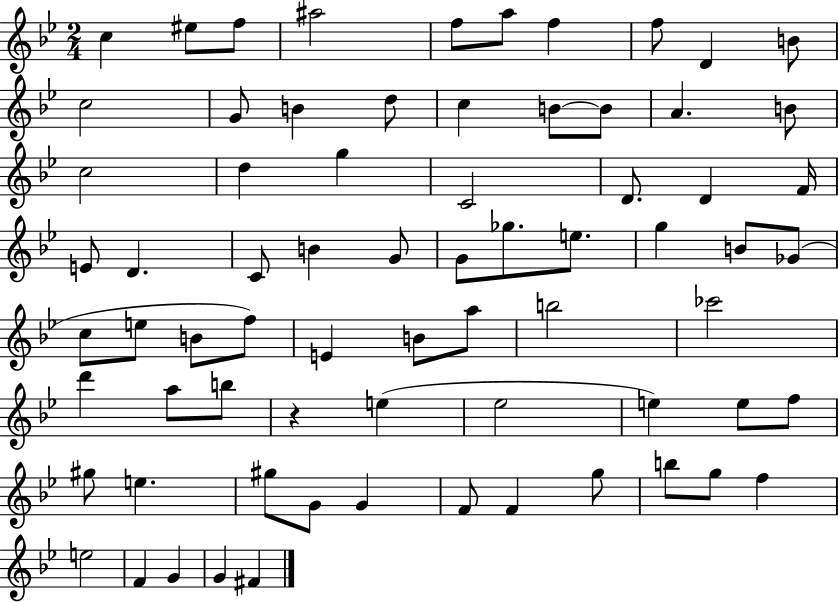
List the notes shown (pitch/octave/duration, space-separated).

C5/q E#5/e F5/e A#5/h F5/e A5/e F5/q F5/e D4/q B4/e C5/h G4/e B4/q D5/e C5/q B4/e B4/e A4/q. B4/e C5/h D5/q G5/q C4/h D4/e. D4/q F4/s E4/e D4/q. C4/e B4/q G4/e G4/e Gb5/e. E5/e. G5/q B4/e Gb4/e C5/e E5/e B4/e F5/e E4/q B4/e A5/e B5/h Cb6/h D6/q A5/e B5/e R/q E5/q Eb5/h E5/q E5/e F5/e G#5/e E5/q. G#5/e G4/e G4/q F4/e F4/q G5/e B5/e G5/e F5/q E5/h F4/q G4/q G4/q F#4/q